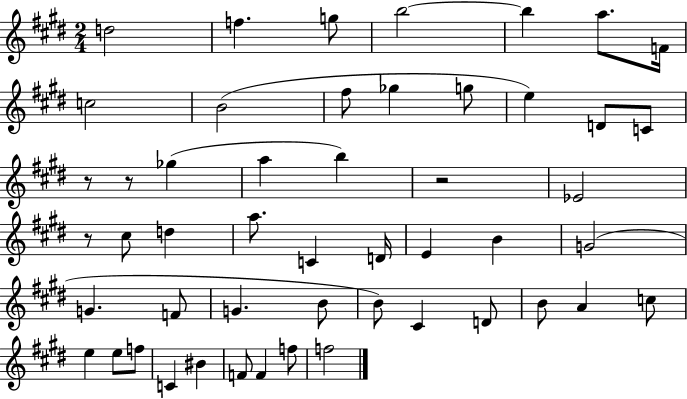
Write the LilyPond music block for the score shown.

{
  \clef treble
  \numericTimeSignature
  \time 2/4
  \key e \major
  d''2 | f''4. g''8 | b''2~ | b''4 a''8. f'16 | \break c''2 | b'2( | fis''8 ges''4 g''8 | e''4) d'8 c'8 | \break r8 r8 ges''4( | a''4 b''4) | r2 | ees'2 | \break r8 cis''8 d''4 | a''8. c'4 d'16 | e'4 b'4 | g'2( | \break g'4. f'8 | g'4. b'8 | b'8) cis'4 d'8 | b'8 a'4 c''8 | \break e''4 e''8 f''8 | c'4 bis'4 | f'8 f'4 f''8 | f''2 | \break \bar "|."
}